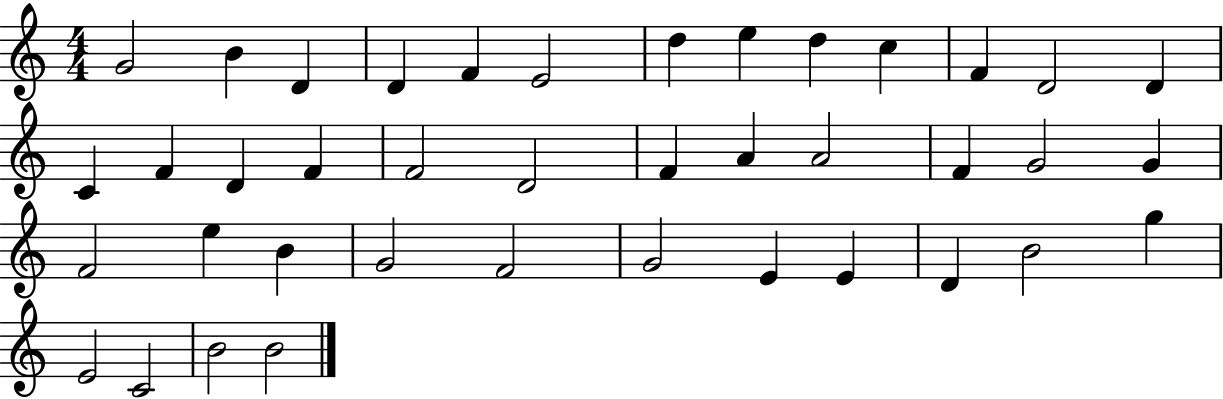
G4/h B4/q D4/q D4/q F4/q E4/h D5/q E5/q D5/q C5/q F4/q D4/h D4/q C4/q F4/q D4/q F4/q F4/h D4/h F4/q A4/q A4/h F4/q G4/h G4/q F4/h E5/q B4/q G4/h F4/h G4/h E4/q E4/q D4/q B4/h G5/q E4/h C4/h B4/h B4/h